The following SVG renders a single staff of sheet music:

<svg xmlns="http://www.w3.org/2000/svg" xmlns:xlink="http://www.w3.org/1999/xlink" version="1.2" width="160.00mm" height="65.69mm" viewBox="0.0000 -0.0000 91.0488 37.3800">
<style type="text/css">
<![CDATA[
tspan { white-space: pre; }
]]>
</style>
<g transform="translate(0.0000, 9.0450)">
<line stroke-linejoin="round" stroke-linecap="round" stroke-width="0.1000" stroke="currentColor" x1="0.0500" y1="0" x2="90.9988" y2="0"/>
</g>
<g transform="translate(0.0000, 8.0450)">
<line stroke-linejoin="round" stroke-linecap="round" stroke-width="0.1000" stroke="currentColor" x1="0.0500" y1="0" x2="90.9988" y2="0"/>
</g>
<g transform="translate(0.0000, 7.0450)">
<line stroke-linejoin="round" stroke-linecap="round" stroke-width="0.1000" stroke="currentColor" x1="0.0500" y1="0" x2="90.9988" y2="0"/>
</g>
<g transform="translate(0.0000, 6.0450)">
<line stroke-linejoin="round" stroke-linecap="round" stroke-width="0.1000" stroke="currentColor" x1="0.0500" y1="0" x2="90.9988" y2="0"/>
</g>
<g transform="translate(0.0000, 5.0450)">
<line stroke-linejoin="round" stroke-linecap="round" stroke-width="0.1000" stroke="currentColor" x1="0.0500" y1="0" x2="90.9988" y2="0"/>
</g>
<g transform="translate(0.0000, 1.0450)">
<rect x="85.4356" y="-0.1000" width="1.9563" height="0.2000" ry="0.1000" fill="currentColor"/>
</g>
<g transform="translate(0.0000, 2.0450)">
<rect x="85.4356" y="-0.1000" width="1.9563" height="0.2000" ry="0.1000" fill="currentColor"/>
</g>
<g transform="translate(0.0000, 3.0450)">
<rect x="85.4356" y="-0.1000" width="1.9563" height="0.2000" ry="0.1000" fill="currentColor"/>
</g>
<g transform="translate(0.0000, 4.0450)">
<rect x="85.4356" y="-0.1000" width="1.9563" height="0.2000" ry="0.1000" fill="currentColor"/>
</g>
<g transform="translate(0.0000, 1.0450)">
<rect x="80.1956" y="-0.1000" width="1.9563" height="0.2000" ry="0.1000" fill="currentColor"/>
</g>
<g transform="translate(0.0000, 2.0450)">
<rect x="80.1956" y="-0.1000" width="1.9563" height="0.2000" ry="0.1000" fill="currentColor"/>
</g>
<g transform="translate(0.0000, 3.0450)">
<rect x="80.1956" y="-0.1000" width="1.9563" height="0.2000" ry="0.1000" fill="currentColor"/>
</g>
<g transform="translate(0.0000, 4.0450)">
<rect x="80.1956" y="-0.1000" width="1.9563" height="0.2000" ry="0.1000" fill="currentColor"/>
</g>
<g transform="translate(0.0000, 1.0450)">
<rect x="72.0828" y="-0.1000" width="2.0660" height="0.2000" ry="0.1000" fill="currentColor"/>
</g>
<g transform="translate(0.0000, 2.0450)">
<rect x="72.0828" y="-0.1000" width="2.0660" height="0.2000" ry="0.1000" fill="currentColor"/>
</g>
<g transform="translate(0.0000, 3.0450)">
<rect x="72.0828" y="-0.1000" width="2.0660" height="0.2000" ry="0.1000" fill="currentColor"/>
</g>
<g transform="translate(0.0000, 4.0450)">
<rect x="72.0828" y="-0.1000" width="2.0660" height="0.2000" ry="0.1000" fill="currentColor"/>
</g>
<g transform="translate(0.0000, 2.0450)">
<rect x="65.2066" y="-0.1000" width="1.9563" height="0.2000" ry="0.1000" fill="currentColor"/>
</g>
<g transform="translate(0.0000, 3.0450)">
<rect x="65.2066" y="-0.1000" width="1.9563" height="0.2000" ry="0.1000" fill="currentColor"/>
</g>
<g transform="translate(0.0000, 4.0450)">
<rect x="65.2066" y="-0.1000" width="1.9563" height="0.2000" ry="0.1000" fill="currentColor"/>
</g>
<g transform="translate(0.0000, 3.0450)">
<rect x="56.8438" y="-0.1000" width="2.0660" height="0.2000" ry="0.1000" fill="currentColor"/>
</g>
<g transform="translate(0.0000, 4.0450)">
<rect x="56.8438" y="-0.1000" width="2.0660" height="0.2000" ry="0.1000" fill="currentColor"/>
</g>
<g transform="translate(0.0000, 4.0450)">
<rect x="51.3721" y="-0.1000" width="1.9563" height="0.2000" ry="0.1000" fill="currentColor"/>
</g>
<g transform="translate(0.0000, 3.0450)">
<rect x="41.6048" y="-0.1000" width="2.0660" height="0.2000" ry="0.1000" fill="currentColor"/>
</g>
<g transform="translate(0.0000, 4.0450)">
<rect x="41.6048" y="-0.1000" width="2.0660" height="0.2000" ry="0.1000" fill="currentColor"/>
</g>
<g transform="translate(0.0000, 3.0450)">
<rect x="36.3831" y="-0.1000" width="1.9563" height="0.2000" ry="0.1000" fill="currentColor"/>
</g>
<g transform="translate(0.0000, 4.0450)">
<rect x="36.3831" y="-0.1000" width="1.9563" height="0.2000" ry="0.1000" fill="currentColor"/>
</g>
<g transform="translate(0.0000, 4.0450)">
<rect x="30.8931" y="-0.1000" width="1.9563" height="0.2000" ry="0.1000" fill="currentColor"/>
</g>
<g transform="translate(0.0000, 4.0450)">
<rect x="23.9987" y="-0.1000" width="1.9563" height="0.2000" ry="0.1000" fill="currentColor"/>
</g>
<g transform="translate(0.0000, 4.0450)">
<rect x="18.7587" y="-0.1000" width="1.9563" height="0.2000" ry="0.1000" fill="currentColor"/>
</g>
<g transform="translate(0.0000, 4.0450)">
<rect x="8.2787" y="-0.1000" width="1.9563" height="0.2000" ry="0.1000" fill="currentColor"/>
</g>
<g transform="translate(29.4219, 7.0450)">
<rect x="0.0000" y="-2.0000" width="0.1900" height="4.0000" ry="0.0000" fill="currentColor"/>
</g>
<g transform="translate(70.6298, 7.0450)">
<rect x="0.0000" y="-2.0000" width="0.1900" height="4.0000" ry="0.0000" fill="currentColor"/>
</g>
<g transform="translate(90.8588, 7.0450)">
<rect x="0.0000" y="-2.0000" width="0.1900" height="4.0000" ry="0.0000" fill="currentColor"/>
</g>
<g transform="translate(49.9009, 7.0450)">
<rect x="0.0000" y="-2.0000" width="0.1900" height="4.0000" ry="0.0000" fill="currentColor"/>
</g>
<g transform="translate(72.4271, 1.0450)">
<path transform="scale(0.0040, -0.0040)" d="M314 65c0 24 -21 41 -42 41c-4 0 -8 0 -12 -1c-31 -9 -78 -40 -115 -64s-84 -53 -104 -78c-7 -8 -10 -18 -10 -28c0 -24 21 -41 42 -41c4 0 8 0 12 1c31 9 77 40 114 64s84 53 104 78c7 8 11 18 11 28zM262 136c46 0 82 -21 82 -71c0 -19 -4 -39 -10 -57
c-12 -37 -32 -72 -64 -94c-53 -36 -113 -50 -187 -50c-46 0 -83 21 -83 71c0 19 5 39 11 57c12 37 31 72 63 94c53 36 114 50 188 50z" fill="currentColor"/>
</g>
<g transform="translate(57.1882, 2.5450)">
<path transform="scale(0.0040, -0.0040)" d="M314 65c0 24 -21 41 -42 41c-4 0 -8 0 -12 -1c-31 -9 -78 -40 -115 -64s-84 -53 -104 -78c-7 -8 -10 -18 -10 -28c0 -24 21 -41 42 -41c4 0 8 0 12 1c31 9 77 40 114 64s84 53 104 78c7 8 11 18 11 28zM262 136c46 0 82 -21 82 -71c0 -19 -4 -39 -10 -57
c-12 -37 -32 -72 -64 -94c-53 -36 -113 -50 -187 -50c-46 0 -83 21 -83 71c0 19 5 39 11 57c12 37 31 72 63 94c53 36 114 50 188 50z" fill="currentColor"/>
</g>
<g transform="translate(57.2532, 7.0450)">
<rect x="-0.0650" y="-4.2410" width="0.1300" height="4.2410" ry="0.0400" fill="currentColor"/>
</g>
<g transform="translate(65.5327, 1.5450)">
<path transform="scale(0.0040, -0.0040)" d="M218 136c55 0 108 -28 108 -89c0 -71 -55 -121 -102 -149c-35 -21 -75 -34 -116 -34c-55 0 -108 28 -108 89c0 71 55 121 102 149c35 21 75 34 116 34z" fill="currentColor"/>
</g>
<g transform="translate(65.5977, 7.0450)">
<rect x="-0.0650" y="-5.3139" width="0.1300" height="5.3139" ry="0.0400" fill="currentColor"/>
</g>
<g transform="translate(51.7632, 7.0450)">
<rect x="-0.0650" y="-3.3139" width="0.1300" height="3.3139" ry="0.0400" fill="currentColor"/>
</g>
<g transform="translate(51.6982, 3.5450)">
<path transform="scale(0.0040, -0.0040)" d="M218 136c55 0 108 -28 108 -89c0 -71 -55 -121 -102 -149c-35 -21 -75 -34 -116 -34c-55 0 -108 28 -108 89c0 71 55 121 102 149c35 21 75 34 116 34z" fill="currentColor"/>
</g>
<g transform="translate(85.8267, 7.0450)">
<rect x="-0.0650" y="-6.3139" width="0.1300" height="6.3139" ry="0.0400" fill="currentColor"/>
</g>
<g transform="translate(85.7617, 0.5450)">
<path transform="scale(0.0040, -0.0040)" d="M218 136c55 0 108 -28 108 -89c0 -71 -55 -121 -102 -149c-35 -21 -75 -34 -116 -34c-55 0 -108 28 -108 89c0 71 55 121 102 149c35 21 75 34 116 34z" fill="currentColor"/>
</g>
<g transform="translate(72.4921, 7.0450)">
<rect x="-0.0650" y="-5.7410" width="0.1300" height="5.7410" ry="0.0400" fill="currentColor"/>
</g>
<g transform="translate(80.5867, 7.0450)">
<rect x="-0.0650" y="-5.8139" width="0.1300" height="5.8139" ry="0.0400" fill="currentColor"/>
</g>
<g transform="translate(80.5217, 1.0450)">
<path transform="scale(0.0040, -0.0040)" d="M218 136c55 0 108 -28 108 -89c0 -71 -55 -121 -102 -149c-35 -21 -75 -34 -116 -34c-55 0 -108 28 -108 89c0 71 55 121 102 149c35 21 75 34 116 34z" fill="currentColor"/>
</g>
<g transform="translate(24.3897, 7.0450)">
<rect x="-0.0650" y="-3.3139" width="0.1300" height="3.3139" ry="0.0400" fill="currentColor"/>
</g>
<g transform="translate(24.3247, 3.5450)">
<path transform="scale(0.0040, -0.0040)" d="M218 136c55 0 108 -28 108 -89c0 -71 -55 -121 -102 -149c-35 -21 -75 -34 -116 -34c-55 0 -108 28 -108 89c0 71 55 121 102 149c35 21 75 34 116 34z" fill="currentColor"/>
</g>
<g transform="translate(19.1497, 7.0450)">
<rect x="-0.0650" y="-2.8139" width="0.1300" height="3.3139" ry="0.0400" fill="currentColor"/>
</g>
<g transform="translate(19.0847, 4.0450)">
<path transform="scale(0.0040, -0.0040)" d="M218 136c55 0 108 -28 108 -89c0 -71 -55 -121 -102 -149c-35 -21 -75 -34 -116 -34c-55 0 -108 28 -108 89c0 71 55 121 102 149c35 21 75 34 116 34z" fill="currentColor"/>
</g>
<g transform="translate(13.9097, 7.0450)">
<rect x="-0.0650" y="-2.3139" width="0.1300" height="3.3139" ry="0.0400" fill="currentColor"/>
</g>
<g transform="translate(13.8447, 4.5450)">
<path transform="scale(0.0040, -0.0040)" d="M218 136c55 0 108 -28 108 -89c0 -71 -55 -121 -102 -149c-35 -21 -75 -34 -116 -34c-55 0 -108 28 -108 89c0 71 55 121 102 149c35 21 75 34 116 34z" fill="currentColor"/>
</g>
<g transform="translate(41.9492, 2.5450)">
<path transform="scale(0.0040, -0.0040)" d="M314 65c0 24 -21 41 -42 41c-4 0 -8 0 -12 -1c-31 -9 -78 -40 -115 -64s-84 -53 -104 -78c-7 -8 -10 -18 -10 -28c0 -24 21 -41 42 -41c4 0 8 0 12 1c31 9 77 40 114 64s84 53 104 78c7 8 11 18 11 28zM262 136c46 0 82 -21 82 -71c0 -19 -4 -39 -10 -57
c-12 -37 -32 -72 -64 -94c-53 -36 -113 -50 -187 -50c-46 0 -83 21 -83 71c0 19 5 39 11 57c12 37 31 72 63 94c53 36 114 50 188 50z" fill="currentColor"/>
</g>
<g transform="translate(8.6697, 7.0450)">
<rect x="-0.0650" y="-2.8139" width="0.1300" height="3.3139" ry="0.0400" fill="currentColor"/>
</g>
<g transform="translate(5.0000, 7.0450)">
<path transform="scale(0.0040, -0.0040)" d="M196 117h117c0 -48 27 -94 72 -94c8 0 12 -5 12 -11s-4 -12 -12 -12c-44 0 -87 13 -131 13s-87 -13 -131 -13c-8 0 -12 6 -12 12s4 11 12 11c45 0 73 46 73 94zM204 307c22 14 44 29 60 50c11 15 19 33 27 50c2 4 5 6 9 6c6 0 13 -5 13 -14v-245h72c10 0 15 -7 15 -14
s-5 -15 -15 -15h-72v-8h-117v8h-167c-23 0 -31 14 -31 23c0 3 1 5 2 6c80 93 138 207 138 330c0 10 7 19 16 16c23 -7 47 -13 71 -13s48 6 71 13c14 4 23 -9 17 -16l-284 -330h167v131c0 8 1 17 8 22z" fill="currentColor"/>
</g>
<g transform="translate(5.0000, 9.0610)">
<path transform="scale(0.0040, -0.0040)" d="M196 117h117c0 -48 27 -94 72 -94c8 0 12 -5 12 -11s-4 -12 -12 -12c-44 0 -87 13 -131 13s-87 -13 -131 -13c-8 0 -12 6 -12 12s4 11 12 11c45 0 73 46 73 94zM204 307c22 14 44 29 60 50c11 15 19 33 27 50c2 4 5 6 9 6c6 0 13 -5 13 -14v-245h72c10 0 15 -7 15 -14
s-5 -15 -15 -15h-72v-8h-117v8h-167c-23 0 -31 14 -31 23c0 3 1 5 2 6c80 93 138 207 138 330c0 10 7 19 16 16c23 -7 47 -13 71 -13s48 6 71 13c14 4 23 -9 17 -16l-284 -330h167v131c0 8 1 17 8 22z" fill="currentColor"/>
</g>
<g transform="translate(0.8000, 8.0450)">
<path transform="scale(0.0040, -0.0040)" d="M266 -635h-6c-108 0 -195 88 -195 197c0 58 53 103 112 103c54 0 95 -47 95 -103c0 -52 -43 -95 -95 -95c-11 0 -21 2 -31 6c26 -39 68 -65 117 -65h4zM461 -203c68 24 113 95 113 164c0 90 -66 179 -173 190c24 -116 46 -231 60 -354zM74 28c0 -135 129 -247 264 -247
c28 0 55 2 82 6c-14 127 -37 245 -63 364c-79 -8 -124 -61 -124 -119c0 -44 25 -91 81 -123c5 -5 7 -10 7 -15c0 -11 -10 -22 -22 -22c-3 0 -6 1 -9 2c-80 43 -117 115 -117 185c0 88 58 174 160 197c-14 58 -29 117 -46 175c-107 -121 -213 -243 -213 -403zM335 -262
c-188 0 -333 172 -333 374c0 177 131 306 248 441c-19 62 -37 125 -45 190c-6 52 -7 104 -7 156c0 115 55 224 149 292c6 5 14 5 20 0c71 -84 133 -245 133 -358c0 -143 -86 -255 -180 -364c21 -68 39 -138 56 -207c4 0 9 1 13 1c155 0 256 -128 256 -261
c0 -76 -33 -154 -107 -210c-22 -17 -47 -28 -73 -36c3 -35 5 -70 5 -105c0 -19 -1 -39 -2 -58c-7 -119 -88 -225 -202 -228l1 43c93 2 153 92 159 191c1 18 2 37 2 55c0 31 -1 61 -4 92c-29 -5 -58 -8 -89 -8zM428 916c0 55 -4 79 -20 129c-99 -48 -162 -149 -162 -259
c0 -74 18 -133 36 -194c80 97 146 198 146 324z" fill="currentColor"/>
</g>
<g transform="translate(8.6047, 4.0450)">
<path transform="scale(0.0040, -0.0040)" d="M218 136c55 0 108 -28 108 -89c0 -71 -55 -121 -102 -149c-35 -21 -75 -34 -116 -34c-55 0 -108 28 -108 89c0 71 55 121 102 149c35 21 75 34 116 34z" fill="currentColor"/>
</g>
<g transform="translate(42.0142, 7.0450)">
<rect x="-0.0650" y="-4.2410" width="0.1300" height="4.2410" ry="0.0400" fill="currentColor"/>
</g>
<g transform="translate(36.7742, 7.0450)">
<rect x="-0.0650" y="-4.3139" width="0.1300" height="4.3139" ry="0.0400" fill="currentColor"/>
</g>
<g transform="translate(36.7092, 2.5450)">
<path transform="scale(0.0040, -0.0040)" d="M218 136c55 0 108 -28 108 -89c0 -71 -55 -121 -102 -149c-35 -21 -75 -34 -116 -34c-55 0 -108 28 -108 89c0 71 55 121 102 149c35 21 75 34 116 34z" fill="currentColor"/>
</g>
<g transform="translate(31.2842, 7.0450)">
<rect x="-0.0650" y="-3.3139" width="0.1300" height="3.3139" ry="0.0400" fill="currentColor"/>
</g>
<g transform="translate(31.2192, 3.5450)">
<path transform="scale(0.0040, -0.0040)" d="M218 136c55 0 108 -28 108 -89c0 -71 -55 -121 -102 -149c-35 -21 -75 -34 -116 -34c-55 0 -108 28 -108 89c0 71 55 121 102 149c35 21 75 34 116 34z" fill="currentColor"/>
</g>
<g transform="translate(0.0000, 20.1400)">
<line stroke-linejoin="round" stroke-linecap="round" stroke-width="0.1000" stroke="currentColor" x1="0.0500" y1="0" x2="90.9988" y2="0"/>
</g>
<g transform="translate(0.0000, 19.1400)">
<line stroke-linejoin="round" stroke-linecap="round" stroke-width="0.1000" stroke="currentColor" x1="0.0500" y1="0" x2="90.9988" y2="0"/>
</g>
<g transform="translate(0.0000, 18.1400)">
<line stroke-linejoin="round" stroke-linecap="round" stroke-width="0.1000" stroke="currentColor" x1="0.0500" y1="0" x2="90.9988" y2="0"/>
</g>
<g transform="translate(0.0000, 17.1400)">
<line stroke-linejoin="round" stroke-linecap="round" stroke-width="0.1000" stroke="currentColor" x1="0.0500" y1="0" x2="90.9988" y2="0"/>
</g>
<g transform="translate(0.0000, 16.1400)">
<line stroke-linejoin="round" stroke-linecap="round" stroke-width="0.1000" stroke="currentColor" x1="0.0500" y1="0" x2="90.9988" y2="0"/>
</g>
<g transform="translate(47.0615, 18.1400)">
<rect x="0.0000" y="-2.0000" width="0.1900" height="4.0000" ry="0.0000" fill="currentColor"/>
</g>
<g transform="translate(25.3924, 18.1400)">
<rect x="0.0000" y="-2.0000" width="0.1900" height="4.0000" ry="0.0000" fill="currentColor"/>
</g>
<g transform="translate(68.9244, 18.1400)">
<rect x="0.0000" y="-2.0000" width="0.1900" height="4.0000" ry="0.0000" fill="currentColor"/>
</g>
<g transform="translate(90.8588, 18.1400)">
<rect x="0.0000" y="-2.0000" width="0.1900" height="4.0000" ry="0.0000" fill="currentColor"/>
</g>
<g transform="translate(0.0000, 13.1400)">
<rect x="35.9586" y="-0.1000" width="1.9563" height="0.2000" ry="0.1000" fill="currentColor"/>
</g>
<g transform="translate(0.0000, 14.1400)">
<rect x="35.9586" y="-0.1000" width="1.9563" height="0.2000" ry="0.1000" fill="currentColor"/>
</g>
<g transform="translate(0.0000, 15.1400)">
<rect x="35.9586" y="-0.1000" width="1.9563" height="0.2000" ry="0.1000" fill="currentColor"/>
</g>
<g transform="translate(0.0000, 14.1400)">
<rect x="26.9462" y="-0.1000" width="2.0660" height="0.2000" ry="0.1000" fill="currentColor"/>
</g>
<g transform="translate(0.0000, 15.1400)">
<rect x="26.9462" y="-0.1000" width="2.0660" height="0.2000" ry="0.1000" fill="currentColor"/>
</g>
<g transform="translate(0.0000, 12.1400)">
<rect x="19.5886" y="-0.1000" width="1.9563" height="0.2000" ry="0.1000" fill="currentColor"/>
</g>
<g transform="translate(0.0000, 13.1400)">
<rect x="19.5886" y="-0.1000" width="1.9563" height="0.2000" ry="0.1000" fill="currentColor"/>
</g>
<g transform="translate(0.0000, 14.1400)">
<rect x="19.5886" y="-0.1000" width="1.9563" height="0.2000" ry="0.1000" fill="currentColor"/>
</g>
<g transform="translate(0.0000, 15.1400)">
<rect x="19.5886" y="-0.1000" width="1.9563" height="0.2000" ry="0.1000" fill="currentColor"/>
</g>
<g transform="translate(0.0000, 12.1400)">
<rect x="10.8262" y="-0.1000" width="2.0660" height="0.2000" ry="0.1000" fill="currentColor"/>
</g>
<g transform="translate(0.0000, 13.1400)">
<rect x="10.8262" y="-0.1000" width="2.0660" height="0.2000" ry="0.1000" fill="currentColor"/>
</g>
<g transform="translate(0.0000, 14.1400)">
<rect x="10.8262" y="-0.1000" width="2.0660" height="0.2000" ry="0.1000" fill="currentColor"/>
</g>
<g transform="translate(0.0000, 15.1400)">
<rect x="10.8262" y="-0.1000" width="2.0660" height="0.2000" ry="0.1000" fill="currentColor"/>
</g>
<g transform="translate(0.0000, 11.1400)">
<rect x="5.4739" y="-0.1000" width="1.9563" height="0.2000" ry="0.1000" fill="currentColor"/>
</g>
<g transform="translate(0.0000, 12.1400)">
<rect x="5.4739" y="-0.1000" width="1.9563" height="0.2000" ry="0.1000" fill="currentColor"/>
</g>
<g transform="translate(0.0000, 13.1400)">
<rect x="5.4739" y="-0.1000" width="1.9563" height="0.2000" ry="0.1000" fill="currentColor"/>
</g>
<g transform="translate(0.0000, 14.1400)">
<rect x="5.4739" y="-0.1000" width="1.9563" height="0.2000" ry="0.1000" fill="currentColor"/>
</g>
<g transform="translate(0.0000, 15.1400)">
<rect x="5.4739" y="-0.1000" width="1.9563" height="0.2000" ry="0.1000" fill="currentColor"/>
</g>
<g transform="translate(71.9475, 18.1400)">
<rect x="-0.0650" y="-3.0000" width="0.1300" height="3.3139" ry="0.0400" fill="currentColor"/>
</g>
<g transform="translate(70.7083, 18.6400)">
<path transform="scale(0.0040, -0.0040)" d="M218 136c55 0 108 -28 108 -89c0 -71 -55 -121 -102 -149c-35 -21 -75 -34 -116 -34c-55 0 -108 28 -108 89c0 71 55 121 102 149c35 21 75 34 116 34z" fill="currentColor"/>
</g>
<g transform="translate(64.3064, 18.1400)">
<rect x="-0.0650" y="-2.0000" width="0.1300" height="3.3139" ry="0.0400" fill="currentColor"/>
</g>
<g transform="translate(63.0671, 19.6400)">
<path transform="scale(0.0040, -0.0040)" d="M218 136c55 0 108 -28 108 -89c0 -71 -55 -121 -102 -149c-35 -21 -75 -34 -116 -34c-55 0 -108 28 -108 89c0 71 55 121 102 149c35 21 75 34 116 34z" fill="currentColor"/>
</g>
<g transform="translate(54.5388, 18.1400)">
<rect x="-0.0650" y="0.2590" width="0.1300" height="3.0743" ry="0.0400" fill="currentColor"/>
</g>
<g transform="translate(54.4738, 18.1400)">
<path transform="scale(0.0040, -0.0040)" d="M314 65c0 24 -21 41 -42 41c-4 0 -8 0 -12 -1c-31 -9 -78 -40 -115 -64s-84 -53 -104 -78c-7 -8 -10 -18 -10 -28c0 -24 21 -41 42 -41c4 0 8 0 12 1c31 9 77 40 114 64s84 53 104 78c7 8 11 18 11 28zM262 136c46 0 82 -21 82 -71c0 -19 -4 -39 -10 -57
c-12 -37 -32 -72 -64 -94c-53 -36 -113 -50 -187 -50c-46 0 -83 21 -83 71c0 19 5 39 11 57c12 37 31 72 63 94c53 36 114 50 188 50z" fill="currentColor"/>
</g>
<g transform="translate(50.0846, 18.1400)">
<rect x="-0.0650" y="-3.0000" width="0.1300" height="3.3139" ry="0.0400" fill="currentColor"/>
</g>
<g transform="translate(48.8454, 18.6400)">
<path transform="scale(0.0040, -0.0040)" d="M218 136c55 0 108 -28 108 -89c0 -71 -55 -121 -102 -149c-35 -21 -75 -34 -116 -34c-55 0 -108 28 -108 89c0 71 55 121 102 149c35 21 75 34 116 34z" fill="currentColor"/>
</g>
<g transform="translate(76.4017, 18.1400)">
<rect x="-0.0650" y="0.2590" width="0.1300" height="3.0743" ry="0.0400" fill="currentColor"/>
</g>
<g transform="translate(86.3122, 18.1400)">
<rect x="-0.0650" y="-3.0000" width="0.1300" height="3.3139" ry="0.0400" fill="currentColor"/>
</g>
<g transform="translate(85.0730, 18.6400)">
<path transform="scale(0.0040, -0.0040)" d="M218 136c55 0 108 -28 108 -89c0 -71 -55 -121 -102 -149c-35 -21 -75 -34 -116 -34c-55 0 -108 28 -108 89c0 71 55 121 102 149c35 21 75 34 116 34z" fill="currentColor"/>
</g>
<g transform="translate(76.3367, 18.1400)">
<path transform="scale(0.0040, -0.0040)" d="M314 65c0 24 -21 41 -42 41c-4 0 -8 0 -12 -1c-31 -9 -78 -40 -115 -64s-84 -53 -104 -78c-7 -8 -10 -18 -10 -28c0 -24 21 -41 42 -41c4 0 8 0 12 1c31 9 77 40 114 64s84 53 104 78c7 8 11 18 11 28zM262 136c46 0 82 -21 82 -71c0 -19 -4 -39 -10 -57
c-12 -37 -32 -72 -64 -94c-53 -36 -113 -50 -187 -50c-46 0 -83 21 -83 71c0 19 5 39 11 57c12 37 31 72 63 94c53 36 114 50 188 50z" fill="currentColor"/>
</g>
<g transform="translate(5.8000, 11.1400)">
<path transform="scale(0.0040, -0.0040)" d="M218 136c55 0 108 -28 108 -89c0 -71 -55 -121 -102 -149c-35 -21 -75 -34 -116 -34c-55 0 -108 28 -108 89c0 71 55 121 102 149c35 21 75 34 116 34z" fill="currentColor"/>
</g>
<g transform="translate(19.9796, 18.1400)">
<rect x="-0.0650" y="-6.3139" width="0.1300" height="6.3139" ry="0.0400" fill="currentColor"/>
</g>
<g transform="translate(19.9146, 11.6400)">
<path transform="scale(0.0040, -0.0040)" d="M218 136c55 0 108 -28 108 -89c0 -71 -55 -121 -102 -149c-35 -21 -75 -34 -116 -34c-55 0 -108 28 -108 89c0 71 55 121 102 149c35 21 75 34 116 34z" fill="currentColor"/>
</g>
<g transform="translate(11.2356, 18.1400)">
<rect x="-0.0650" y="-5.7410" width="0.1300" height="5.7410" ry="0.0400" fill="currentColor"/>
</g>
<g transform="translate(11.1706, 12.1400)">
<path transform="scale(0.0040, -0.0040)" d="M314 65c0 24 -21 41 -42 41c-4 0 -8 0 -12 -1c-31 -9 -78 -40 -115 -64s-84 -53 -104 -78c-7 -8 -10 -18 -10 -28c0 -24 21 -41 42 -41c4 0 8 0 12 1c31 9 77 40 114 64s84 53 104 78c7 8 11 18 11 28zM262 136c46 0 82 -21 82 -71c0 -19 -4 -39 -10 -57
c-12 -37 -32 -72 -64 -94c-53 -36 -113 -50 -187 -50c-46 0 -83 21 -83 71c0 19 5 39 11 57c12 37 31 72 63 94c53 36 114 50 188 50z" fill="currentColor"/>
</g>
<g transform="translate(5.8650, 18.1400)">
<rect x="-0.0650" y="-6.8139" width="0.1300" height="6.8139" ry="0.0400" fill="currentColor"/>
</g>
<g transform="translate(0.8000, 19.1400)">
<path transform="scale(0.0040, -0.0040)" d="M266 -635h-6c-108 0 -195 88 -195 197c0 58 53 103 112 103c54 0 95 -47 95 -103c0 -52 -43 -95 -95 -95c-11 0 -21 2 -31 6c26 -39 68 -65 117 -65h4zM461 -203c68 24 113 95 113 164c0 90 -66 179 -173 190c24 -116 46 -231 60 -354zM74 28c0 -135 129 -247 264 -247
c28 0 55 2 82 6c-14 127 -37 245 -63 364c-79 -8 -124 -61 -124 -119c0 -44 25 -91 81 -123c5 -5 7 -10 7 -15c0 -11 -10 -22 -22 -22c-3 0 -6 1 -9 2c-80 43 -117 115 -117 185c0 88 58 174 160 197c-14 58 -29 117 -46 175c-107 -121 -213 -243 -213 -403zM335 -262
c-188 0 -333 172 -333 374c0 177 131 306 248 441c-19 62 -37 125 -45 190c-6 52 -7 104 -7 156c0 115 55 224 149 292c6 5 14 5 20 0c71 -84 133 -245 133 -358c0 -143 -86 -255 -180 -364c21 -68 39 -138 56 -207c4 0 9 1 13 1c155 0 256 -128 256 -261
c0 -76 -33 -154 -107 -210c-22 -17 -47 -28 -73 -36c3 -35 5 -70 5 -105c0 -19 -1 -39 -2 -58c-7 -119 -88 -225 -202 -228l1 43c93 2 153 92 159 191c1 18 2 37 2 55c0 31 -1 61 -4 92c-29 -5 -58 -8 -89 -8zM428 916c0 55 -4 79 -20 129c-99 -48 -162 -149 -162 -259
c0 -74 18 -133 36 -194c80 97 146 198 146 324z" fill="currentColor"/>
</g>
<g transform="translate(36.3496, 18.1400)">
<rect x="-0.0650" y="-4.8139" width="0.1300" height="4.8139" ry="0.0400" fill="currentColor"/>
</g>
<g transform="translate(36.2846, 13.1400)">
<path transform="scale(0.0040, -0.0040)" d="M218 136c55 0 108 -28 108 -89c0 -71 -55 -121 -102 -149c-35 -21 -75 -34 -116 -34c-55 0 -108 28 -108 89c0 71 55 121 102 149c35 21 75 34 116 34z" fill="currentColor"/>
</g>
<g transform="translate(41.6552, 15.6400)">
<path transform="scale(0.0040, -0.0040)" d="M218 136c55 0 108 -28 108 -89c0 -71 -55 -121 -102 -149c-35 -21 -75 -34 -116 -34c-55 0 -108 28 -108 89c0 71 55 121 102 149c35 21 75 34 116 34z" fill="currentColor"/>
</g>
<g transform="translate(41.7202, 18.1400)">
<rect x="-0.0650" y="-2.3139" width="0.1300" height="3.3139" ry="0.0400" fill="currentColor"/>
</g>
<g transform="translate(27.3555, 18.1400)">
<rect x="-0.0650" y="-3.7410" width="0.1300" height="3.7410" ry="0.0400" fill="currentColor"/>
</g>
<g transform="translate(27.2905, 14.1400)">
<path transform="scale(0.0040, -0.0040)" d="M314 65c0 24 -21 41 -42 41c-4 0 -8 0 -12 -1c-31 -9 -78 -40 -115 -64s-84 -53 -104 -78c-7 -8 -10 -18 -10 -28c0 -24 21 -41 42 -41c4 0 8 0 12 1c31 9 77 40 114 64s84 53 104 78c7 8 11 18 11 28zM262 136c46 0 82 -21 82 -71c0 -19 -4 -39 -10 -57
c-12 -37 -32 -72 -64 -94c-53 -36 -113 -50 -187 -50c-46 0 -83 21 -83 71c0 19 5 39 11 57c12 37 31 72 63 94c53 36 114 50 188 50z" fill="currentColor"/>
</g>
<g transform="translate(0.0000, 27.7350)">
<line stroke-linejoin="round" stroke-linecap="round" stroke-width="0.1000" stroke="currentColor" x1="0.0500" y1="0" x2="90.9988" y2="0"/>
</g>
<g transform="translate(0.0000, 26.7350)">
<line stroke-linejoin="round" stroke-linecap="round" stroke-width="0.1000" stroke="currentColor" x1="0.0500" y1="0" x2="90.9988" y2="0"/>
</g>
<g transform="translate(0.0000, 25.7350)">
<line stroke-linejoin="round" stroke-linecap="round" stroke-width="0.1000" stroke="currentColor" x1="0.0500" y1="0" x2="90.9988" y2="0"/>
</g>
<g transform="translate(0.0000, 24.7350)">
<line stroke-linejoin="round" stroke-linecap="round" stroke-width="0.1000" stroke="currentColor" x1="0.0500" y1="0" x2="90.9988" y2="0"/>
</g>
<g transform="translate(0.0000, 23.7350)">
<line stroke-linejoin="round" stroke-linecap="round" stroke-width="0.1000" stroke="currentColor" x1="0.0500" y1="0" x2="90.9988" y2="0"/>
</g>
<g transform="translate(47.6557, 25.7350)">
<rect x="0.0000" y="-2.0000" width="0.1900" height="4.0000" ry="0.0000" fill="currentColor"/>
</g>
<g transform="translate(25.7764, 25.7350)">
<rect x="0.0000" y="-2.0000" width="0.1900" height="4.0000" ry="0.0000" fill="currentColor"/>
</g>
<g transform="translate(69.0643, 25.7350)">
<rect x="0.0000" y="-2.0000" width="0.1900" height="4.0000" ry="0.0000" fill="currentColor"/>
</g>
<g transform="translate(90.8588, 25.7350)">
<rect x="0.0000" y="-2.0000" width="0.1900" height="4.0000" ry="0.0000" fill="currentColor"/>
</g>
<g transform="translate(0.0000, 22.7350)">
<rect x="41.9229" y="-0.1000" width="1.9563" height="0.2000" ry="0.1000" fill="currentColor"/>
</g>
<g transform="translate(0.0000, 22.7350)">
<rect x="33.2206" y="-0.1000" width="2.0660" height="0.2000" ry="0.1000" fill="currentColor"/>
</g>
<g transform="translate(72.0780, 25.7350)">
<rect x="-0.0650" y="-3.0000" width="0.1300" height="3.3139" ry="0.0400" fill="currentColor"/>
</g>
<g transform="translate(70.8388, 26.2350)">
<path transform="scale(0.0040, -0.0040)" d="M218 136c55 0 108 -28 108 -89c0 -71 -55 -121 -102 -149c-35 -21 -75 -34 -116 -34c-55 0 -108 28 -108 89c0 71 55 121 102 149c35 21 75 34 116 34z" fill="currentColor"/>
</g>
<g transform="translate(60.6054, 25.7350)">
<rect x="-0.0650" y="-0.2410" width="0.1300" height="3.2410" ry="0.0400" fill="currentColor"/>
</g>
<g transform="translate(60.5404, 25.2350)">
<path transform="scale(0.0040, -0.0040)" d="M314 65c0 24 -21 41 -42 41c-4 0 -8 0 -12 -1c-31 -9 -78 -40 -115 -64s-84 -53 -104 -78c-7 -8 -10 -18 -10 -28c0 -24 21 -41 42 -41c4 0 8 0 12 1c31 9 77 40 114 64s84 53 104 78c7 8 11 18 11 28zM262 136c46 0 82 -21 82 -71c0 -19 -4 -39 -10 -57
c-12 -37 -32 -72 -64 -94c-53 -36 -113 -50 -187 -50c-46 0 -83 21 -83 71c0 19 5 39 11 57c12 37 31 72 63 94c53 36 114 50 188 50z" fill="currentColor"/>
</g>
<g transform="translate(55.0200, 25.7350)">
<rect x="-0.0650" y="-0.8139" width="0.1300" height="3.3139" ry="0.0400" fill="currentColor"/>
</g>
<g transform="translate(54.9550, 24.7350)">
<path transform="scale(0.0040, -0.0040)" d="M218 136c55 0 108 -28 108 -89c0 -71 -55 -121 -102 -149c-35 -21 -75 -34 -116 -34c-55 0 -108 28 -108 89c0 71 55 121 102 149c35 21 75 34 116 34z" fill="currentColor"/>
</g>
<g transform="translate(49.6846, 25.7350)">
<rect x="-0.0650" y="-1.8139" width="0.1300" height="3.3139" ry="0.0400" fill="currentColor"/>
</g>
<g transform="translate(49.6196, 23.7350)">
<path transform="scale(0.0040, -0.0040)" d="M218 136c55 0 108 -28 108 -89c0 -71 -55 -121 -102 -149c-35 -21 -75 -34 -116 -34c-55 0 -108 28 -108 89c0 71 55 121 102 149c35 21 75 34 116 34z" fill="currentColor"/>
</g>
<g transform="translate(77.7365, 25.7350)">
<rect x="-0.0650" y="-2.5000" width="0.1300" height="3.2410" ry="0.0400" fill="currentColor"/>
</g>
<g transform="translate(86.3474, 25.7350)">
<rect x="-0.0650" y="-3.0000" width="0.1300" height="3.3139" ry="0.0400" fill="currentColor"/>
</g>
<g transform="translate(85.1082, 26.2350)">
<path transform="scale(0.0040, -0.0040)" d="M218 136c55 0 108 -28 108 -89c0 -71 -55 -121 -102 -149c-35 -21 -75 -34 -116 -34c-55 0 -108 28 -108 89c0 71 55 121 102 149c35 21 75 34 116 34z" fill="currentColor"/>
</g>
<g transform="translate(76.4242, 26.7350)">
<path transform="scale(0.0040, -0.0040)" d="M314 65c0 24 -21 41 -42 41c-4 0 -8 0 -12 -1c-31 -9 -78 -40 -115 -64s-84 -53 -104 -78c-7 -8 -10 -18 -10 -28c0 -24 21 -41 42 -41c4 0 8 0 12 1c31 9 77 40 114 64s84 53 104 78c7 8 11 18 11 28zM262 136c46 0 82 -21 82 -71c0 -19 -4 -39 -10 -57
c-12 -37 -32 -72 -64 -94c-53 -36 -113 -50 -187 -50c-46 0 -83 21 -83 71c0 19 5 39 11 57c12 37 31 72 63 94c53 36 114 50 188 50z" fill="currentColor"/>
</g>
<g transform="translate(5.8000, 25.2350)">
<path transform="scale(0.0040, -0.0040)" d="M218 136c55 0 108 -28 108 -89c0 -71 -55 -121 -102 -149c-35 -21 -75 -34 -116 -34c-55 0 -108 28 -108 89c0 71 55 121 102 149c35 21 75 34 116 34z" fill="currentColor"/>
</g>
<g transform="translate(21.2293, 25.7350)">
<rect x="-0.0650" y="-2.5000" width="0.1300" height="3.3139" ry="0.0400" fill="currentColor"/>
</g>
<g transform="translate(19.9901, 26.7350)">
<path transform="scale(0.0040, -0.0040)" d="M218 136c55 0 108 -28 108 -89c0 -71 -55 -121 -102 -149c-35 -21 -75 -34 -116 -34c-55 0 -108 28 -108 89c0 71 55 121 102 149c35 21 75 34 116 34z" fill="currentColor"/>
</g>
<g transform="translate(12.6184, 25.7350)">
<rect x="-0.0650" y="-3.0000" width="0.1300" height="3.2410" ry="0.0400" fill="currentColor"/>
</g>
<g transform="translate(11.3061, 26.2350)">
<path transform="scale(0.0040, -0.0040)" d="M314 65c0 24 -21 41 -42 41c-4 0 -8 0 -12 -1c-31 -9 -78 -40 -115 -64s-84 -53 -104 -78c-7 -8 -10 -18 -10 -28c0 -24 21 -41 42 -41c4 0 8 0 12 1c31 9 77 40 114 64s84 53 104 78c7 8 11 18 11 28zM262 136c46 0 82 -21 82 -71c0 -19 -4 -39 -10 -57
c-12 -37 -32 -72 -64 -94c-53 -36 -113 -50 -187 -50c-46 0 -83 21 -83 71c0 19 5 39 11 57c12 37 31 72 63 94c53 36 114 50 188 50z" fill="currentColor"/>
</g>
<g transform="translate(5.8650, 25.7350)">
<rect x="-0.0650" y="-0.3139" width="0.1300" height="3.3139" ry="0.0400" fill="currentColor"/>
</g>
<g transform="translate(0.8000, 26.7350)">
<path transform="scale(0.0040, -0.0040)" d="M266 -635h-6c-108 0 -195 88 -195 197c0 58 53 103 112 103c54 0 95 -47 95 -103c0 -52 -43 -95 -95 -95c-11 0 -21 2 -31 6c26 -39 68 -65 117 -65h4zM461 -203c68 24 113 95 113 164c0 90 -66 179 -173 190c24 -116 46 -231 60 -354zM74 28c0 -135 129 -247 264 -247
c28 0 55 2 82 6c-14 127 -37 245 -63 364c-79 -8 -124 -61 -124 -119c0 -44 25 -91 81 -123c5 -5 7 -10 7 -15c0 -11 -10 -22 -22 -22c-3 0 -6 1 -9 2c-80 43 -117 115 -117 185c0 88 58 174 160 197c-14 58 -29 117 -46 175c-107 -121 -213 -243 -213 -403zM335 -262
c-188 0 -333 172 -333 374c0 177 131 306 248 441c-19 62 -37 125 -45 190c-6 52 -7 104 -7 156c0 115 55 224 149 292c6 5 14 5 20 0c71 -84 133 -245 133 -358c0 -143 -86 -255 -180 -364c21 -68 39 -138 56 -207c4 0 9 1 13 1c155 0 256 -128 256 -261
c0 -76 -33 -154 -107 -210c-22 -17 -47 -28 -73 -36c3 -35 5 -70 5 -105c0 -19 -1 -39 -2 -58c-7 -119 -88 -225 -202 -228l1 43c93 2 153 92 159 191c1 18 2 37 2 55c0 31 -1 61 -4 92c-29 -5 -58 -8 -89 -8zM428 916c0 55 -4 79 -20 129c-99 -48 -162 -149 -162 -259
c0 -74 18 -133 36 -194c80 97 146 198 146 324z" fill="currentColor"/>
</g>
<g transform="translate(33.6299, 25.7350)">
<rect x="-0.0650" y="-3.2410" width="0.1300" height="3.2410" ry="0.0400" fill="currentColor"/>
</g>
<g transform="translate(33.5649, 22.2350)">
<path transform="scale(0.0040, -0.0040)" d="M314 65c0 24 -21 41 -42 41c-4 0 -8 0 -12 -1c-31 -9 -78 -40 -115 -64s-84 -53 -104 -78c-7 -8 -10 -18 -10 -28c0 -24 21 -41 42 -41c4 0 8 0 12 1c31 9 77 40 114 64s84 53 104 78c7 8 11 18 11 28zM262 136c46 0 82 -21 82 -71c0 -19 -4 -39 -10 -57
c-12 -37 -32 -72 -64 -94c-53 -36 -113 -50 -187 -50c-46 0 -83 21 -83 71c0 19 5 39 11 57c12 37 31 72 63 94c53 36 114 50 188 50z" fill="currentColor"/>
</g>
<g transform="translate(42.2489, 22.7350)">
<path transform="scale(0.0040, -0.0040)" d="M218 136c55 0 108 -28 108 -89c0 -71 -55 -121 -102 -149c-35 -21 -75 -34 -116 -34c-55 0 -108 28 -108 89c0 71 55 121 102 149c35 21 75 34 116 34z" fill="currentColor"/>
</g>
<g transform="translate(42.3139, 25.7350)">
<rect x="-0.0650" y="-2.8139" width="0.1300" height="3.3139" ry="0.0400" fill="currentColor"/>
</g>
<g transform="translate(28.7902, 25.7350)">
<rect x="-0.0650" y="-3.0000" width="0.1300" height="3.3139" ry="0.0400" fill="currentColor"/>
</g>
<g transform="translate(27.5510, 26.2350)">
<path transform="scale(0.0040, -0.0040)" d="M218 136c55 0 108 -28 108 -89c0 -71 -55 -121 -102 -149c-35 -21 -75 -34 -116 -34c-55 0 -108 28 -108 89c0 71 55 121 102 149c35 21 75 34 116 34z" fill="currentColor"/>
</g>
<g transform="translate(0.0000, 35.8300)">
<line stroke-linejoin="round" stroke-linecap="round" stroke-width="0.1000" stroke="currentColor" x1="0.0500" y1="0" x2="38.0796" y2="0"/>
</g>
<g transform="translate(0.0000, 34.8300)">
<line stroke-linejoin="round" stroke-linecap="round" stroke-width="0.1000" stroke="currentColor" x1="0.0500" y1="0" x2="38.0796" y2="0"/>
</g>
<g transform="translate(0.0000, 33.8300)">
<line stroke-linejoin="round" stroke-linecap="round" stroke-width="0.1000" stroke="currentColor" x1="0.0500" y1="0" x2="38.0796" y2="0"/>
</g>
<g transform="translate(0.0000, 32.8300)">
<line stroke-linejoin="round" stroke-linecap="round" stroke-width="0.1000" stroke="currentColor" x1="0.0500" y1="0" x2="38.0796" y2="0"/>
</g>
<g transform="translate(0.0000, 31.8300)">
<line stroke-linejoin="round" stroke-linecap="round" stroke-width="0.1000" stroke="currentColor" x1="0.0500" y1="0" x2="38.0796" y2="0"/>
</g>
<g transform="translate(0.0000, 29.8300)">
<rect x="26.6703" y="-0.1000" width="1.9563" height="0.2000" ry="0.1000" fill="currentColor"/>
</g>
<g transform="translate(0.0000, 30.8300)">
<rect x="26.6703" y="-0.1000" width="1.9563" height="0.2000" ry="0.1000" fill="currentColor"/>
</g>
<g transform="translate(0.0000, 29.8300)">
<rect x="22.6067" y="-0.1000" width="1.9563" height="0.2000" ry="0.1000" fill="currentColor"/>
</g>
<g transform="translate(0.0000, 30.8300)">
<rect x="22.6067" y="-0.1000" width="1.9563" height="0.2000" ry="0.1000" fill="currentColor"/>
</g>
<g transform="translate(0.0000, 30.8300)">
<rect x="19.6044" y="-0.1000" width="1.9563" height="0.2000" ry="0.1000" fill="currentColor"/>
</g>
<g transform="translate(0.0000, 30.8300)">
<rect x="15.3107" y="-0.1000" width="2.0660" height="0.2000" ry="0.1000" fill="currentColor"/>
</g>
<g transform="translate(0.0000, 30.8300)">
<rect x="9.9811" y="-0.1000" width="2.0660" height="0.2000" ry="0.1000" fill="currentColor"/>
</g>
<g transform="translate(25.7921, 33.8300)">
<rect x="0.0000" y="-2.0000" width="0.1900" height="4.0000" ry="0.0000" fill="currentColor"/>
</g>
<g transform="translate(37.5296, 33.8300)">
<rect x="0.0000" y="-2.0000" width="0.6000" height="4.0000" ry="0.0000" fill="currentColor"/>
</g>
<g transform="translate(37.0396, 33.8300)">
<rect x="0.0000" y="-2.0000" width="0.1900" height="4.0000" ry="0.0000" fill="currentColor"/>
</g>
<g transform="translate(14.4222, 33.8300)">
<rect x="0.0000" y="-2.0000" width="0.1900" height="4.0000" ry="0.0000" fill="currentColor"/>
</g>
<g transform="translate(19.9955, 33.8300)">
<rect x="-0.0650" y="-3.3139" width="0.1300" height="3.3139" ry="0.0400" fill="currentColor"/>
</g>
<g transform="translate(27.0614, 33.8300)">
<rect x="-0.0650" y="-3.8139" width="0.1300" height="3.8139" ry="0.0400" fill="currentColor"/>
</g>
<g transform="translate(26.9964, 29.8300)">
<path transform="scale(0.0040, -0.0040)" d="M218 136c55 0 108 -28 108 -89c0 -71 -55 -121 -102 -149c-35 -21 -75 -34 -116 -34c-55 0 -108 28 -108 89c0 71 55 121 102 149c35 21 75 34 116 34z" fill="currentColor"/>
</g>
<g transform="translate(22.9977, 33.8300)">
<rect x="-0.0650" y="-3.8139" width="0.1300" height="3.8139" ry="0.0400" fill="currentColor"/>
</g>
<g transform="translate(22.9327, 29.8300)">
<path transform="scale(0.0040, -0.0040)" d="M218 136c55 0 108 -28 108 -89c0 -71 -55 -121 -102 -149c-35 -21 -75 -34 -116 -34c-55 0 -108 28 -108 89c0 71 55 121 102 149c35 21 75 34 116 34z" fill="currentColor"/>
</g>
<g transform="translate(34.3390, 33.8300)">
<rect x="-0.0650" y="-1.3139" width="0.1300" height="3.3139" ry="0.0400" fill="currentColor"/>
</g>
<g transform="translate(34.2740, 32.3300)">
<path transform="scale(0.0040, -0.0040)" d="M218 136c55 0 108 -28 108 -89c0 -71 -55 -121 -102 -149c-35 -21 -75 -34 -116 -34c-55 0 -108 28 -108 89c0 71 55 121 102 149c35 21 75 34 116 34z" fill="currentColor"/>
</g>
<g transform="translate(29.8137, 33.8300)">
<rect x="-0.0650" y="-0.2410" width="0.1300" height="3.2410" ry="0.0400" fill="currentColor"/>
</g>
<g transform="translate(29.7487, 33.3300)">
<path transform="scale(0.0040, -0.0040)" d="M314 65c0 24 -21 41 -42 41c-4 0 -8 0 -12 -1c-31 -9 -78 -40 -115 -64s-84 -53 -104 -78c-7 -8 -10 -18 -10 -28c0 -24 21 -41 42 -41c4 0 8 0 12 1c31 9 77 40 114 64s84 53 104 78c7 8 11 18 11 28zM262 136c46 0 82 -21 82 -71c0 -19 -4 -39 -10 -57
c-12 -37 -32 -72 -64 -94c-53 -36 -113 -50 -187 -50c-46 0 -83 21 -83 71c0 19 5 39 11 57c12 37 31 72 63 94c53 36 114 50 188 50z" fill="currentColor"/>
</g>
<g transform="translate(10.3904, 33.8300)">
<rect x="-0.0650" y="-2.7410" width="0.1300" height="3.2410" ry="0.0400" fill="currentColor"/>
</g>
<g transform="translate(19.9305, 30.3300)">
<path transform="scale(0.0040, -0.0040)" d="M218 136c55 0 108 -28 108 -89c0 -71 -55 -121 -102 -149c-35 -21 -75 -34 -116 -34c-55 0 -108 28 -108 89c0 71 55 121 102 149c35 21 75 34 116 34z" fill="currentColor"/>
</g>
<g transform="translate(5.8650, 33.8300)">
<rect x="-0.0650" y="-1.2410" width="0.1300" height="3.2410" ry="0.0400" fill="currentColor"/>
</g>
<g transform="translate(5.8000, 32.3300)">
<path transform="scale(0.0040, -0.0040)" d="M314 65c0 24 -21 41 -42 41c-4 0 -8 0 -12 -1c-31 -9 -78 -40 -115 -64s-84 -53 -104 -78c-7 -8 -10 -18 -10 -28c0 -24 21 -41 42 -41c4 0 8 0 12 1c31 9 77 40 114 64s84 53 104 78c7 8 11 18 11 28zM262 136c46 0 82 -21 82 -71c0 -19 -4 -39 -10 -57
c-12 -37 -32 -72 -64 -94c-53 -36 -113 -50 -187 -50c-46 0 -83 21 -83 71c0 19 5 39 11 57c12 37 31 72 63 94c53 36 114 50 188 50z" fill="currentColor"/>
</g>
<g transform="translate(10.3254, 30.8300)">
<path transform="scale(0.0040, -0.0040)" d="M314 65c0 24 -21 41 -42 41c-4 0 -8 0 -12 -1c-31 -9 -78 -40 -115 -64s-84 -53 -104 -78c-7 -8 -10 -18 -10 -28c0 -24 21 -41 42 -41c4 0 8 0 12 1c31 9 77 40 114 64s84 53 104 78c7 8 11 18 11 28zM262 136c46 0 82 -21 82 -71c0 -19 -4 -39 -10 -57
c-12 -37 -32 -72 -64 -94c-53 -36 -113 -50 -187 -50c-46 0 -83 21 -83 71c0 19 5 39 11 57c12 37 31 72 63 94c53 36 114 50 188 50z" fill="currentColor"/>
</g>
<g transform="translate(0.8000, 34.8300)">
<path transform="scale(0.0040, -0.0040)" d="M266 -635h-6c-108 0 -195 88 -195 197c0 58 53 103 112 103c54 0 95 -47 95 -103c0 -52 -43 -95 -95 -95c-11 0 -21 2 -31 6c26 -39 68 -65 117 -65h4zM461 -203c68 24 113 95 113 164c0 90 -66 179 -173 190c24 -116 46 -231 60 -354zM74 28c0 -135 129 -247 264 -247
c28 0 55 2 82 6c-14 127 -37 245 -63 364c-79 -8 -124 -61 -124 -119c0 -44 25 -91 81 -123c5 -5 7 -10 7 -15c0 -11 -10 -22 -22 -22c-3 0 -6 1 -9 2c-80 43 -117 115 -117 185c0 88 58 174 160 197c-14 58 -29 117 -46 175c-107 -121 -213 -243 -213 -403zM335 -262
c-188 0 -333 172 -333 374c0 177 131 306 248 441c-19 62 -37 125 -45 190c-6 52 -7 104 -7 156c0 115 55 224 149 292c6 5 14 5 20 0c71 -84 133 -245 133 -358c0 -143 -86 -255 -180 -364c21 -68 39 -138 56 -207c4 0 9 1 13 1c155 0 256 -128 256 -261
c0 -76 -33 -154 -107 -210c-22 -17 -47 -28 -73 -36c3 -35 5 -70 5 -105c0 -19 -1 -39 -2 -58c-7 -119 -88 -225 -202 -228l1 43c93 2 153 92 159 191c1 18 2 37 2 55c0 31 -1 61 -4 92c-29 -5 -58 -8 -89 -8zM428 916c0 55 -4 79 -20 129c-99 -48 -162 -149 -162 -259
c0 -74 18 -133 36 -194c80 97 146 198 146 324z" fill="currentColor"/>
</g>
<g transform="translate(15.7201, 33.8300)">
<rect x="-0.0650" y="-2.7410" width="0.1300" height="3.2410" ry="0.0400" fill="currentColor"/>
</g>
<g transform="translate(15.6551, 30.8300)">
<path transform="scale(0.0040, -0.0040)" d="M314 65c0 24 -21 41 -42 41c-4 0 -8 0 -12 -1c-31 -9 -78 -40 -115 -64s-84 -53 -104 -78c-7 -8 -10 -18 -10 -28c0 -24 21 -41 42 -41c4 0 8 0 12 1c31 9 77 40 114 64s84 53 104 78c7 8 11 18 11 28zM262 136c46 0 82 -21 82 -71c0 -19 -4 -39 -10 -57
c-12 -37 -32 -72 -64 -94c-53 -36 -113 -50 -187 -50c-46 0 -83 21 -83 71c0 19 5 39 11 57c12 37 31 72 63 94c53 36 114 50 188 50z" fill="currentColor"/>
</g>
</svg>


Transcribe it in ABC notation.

X:1
T:
M:4/4
L:1/8
K:C
a2 g2 a2 b2 | b2 d'2 d'4 | b2 d'4 f'2 | g'4 g'2 a'2 |
b'2 g'4 a'2 | c'4 e'2 g2 | A2 B4 F2 | A2 B4 A2 |
c2 A4 G2 | A2 b4 a2 | f2 d2 c4 | A2 G4 A2 |
e4 a4 | a4 b2 c'2 | c'2 c4 e2 |]